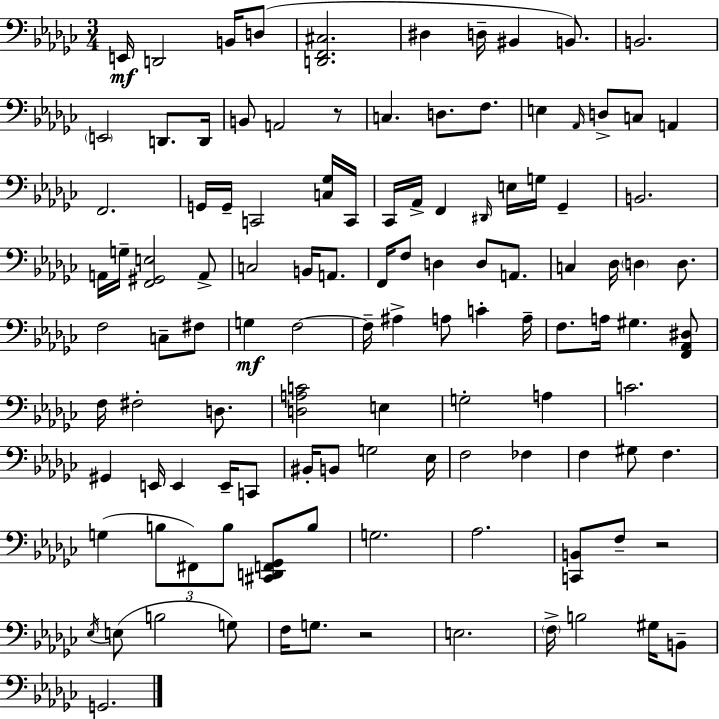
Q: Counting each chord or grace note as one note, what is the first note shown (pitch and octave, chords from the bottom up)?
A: E2